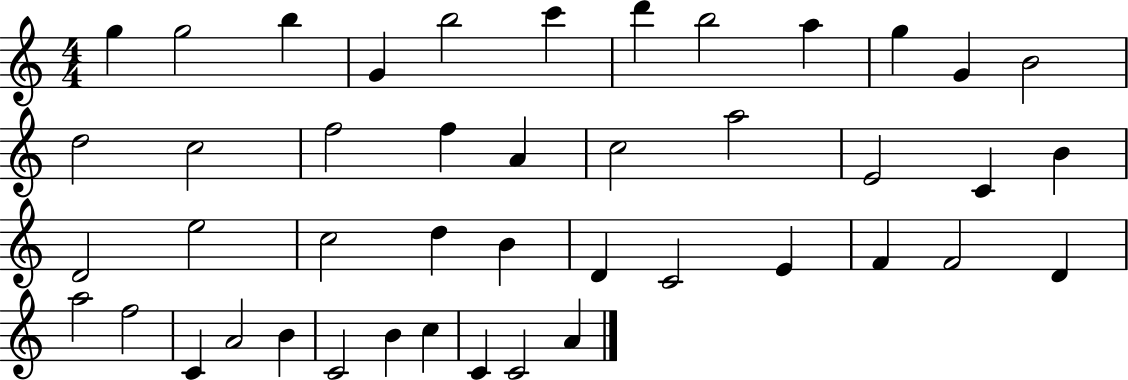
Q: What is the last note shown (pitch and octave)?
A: A4